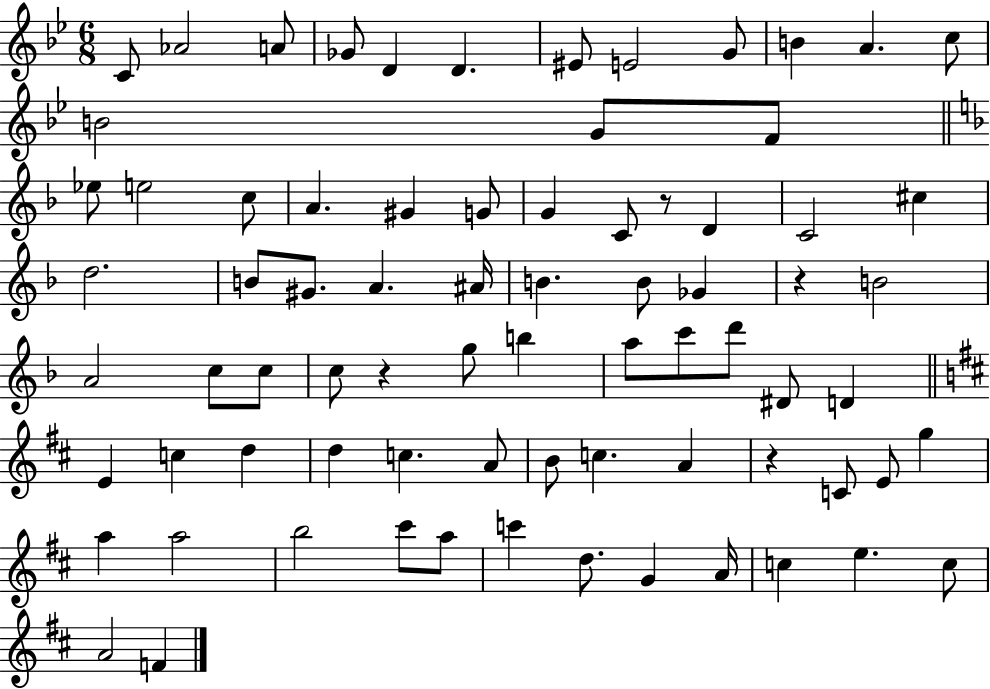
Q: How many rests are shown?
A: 4